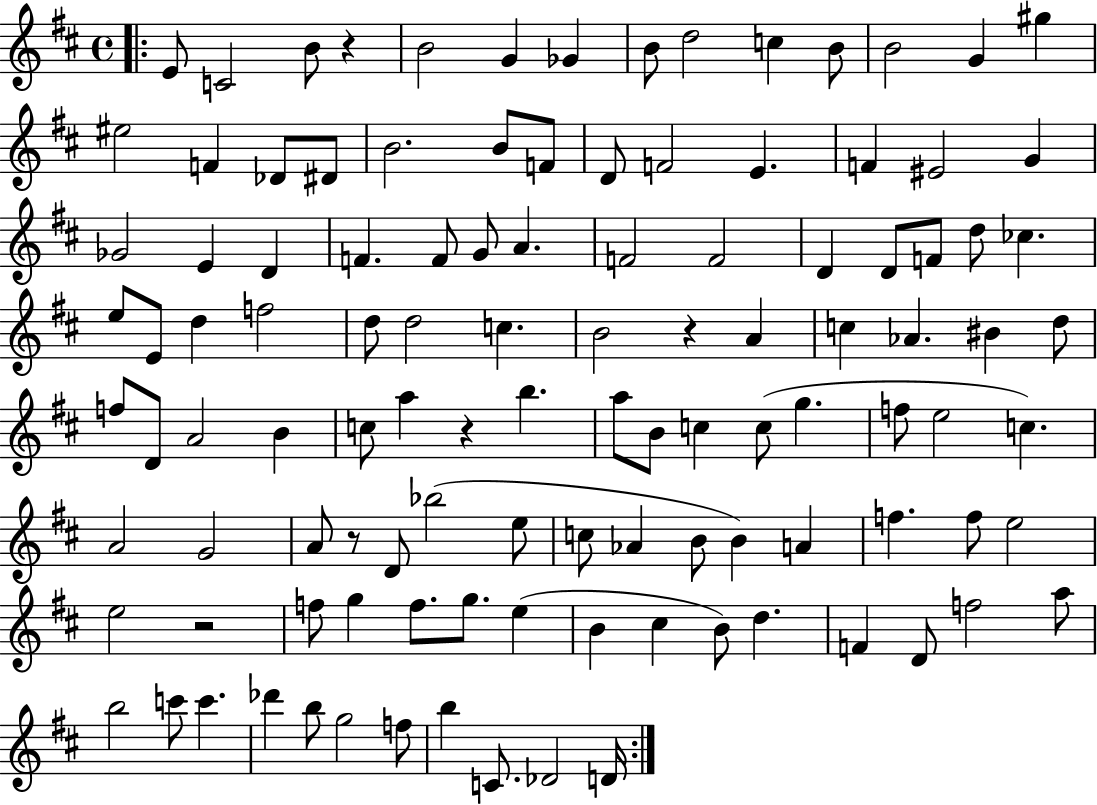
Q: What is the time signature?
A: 4/4